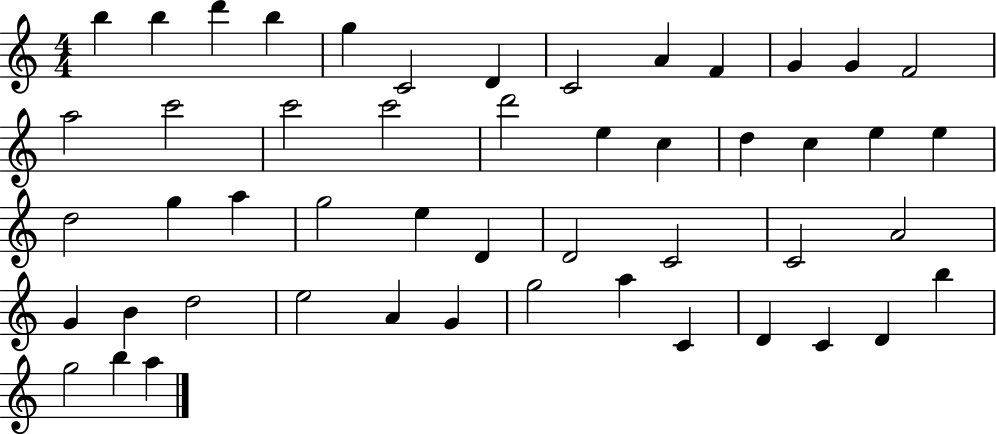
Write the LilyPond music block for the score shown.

{
  \clef treble
  \numericTimeSignature
  \time 4/4
  \key c \major
  b''4 b''4 d'''4 b''4 | g''4 c'2 d'4 | c'2 a'4 f'4 | g'4 g'4 f'2 | \break a''2 c'''2 | c'''2 c'''2 | d'''2 e''4 c''4 | d''4 c''4 e''4 e''4 | \break d''2 g''4 a''4 | g''2 e''4 d'4 | d'2 c'2 | c'2 a'2 | \break g'4 b'4 d''2 | e''2 a'4 g'4 | g''2 a''4 c'4 | d'4 c'4 d'4 b''4 | \break g''2 b''4 a''4 | \bar "|."
}